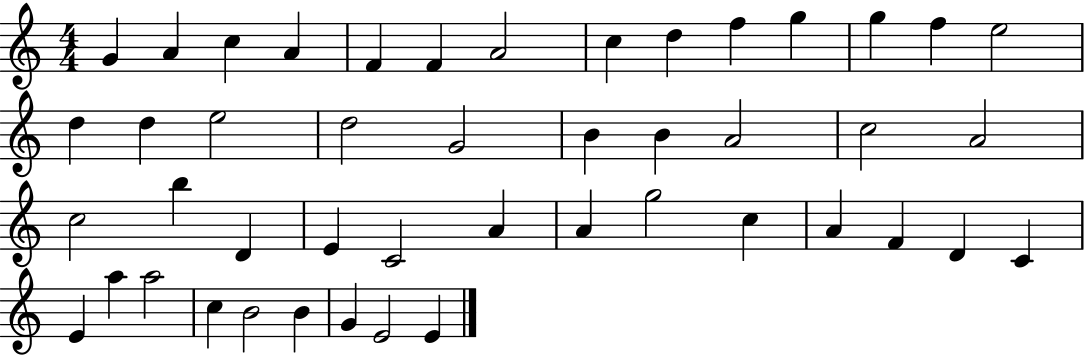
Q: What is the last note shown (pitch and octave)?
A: E4